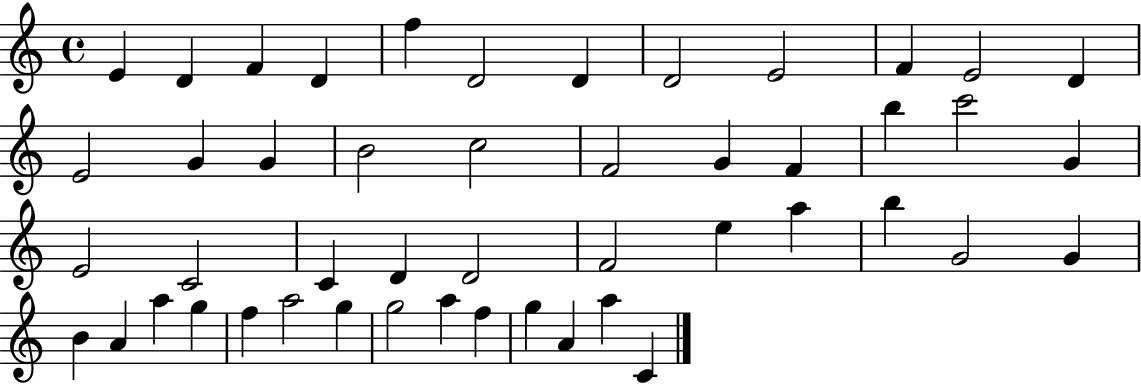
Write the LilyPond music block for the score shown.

{
  \clef treble
  \time 4/4
  \defaultTimeSignature
  \key c \major
  e'4 d'4 f'4 d'4 | f''4 d'2 d'4 | d'2 e'2 | f'4 e'2 d'4 | \break e'2 g'4 g'4 | b'2 c''2 | f'2 g'4 f'4 | b''4 c'''2 g'4 | \break e'2 c'2 | c'4 d'4 d'2 | f'2 e''4 a''4 | b''4 g'2 g'4 | \break b'4 a'4 a''4 g''4 | f''4 a''2 g''4 | g''2 a''4 f''4 | g''4 a'4 a''4 c'4 | \break \bar "|."
}